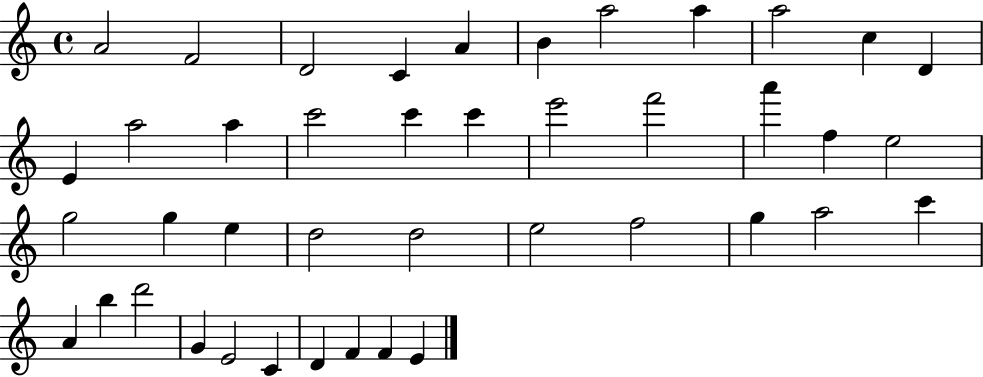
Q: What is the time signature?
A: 4/4